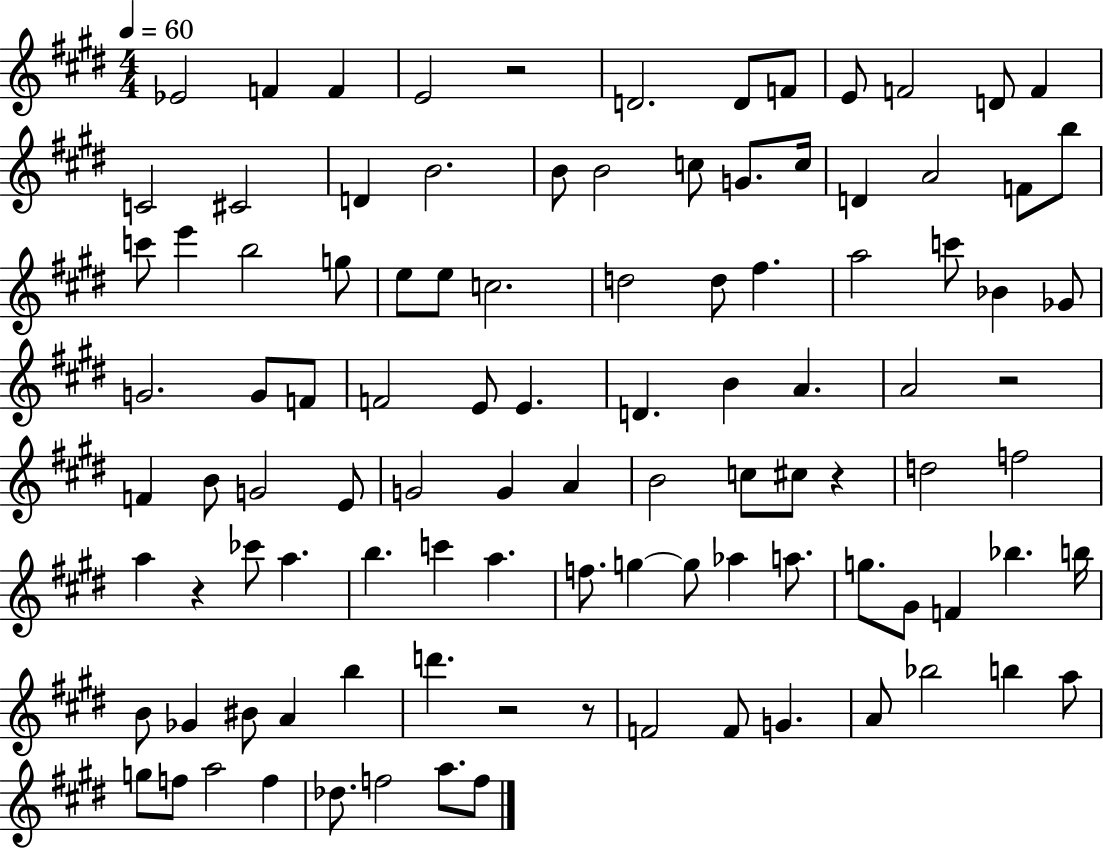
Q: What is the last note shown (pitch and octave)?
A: F5